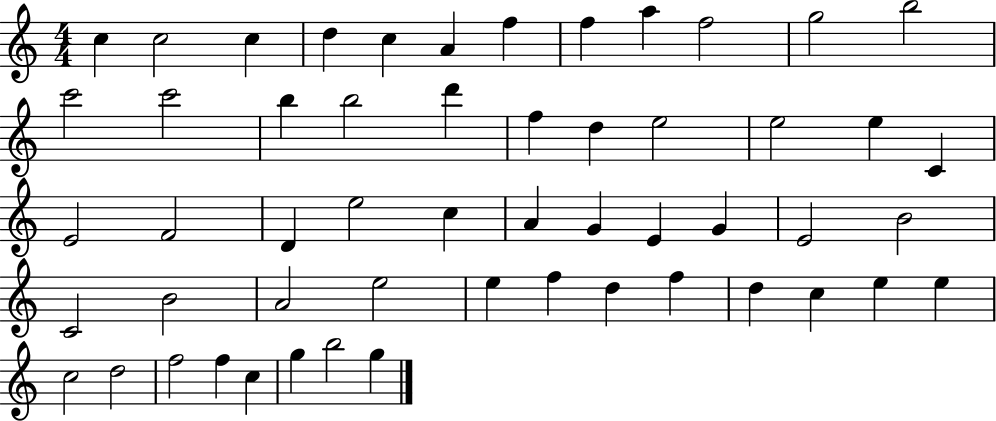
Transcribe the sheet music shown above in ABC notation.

X:1
T:
M:4/4
L:1/8
K:C
c2 c4 c2 | d2 c2 A2 f2 | f2 a2 f4 | g4 b4 |
c'4 c'4 | b2 b4 d'2 | f2 d2 e4 | e4 e2 C2 |
E4 F4 | D2 e4 c2 | A2 G2 E2 G2 | E4 B4 |
C4 B4 | A4 e4 | e2 f2 d2 f2 | d2 c2 e2 e2 |
c4 d4 | f4 f2 c2 | g2 b4 g2 |]